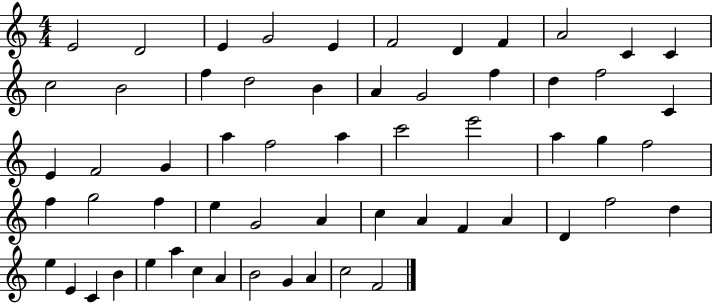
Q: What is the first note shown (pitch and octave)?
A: E4